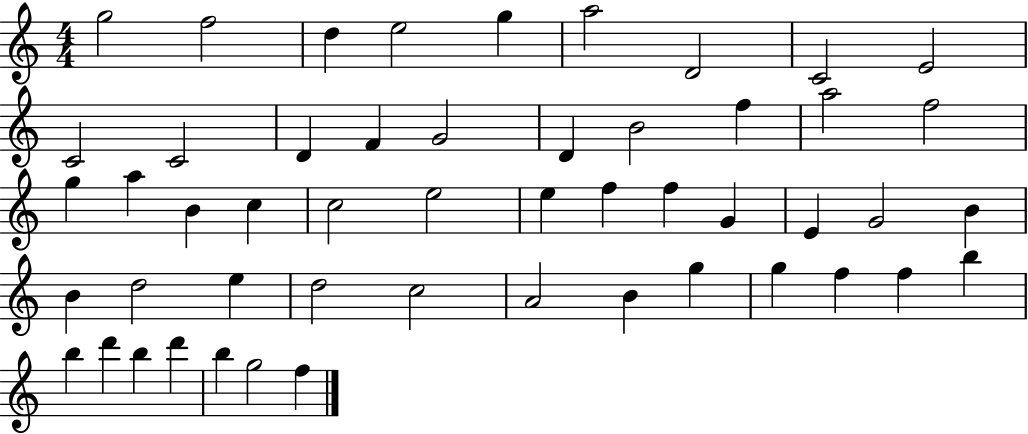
X:1
T:
M:4/4
L:1/8
K:C
g4 f4 | d2 e4 g2 | a4 D4 | C4 E4 |
C4 C4 | D2 F2 G4 | D2 B4 f2 | a4 f4 |
g2 a2 B2 c2 | c4 e4 | e2 f2 f2 G2 | E2 G4 B2 |
B2 d4 e2 | d4 c4 | A4 B2 g2 | g2 f2 f2 b2 |
b2 d'2 b2 d'2 | b2 g4 f2 |]